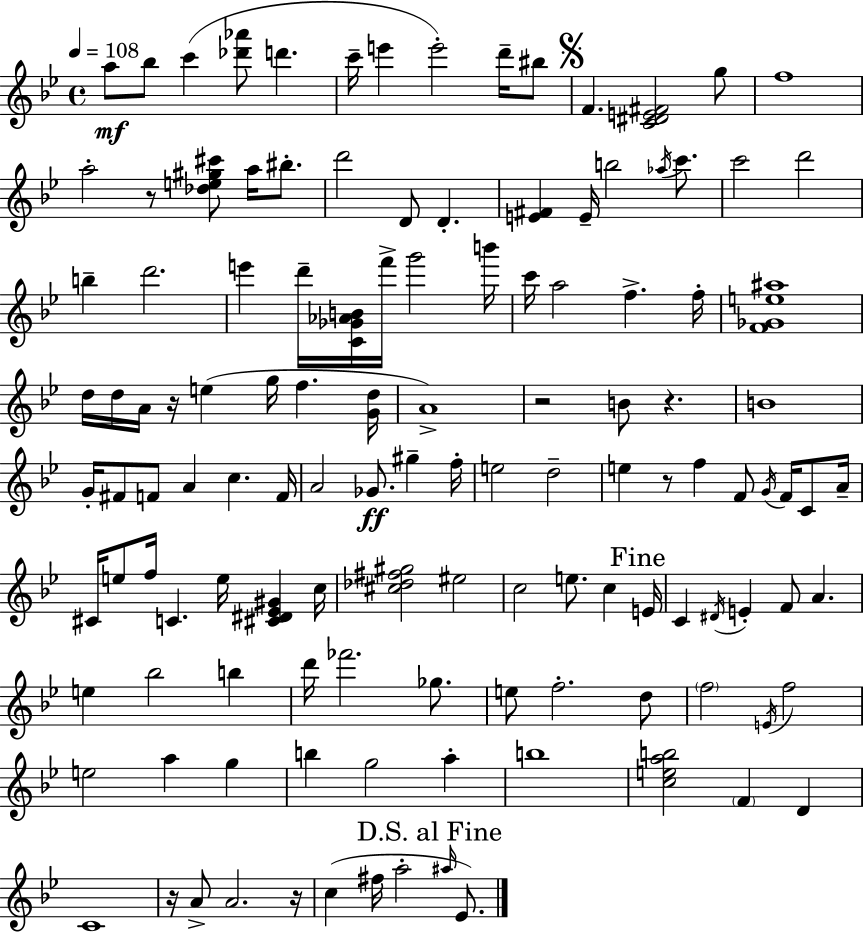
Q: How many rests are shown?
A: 7